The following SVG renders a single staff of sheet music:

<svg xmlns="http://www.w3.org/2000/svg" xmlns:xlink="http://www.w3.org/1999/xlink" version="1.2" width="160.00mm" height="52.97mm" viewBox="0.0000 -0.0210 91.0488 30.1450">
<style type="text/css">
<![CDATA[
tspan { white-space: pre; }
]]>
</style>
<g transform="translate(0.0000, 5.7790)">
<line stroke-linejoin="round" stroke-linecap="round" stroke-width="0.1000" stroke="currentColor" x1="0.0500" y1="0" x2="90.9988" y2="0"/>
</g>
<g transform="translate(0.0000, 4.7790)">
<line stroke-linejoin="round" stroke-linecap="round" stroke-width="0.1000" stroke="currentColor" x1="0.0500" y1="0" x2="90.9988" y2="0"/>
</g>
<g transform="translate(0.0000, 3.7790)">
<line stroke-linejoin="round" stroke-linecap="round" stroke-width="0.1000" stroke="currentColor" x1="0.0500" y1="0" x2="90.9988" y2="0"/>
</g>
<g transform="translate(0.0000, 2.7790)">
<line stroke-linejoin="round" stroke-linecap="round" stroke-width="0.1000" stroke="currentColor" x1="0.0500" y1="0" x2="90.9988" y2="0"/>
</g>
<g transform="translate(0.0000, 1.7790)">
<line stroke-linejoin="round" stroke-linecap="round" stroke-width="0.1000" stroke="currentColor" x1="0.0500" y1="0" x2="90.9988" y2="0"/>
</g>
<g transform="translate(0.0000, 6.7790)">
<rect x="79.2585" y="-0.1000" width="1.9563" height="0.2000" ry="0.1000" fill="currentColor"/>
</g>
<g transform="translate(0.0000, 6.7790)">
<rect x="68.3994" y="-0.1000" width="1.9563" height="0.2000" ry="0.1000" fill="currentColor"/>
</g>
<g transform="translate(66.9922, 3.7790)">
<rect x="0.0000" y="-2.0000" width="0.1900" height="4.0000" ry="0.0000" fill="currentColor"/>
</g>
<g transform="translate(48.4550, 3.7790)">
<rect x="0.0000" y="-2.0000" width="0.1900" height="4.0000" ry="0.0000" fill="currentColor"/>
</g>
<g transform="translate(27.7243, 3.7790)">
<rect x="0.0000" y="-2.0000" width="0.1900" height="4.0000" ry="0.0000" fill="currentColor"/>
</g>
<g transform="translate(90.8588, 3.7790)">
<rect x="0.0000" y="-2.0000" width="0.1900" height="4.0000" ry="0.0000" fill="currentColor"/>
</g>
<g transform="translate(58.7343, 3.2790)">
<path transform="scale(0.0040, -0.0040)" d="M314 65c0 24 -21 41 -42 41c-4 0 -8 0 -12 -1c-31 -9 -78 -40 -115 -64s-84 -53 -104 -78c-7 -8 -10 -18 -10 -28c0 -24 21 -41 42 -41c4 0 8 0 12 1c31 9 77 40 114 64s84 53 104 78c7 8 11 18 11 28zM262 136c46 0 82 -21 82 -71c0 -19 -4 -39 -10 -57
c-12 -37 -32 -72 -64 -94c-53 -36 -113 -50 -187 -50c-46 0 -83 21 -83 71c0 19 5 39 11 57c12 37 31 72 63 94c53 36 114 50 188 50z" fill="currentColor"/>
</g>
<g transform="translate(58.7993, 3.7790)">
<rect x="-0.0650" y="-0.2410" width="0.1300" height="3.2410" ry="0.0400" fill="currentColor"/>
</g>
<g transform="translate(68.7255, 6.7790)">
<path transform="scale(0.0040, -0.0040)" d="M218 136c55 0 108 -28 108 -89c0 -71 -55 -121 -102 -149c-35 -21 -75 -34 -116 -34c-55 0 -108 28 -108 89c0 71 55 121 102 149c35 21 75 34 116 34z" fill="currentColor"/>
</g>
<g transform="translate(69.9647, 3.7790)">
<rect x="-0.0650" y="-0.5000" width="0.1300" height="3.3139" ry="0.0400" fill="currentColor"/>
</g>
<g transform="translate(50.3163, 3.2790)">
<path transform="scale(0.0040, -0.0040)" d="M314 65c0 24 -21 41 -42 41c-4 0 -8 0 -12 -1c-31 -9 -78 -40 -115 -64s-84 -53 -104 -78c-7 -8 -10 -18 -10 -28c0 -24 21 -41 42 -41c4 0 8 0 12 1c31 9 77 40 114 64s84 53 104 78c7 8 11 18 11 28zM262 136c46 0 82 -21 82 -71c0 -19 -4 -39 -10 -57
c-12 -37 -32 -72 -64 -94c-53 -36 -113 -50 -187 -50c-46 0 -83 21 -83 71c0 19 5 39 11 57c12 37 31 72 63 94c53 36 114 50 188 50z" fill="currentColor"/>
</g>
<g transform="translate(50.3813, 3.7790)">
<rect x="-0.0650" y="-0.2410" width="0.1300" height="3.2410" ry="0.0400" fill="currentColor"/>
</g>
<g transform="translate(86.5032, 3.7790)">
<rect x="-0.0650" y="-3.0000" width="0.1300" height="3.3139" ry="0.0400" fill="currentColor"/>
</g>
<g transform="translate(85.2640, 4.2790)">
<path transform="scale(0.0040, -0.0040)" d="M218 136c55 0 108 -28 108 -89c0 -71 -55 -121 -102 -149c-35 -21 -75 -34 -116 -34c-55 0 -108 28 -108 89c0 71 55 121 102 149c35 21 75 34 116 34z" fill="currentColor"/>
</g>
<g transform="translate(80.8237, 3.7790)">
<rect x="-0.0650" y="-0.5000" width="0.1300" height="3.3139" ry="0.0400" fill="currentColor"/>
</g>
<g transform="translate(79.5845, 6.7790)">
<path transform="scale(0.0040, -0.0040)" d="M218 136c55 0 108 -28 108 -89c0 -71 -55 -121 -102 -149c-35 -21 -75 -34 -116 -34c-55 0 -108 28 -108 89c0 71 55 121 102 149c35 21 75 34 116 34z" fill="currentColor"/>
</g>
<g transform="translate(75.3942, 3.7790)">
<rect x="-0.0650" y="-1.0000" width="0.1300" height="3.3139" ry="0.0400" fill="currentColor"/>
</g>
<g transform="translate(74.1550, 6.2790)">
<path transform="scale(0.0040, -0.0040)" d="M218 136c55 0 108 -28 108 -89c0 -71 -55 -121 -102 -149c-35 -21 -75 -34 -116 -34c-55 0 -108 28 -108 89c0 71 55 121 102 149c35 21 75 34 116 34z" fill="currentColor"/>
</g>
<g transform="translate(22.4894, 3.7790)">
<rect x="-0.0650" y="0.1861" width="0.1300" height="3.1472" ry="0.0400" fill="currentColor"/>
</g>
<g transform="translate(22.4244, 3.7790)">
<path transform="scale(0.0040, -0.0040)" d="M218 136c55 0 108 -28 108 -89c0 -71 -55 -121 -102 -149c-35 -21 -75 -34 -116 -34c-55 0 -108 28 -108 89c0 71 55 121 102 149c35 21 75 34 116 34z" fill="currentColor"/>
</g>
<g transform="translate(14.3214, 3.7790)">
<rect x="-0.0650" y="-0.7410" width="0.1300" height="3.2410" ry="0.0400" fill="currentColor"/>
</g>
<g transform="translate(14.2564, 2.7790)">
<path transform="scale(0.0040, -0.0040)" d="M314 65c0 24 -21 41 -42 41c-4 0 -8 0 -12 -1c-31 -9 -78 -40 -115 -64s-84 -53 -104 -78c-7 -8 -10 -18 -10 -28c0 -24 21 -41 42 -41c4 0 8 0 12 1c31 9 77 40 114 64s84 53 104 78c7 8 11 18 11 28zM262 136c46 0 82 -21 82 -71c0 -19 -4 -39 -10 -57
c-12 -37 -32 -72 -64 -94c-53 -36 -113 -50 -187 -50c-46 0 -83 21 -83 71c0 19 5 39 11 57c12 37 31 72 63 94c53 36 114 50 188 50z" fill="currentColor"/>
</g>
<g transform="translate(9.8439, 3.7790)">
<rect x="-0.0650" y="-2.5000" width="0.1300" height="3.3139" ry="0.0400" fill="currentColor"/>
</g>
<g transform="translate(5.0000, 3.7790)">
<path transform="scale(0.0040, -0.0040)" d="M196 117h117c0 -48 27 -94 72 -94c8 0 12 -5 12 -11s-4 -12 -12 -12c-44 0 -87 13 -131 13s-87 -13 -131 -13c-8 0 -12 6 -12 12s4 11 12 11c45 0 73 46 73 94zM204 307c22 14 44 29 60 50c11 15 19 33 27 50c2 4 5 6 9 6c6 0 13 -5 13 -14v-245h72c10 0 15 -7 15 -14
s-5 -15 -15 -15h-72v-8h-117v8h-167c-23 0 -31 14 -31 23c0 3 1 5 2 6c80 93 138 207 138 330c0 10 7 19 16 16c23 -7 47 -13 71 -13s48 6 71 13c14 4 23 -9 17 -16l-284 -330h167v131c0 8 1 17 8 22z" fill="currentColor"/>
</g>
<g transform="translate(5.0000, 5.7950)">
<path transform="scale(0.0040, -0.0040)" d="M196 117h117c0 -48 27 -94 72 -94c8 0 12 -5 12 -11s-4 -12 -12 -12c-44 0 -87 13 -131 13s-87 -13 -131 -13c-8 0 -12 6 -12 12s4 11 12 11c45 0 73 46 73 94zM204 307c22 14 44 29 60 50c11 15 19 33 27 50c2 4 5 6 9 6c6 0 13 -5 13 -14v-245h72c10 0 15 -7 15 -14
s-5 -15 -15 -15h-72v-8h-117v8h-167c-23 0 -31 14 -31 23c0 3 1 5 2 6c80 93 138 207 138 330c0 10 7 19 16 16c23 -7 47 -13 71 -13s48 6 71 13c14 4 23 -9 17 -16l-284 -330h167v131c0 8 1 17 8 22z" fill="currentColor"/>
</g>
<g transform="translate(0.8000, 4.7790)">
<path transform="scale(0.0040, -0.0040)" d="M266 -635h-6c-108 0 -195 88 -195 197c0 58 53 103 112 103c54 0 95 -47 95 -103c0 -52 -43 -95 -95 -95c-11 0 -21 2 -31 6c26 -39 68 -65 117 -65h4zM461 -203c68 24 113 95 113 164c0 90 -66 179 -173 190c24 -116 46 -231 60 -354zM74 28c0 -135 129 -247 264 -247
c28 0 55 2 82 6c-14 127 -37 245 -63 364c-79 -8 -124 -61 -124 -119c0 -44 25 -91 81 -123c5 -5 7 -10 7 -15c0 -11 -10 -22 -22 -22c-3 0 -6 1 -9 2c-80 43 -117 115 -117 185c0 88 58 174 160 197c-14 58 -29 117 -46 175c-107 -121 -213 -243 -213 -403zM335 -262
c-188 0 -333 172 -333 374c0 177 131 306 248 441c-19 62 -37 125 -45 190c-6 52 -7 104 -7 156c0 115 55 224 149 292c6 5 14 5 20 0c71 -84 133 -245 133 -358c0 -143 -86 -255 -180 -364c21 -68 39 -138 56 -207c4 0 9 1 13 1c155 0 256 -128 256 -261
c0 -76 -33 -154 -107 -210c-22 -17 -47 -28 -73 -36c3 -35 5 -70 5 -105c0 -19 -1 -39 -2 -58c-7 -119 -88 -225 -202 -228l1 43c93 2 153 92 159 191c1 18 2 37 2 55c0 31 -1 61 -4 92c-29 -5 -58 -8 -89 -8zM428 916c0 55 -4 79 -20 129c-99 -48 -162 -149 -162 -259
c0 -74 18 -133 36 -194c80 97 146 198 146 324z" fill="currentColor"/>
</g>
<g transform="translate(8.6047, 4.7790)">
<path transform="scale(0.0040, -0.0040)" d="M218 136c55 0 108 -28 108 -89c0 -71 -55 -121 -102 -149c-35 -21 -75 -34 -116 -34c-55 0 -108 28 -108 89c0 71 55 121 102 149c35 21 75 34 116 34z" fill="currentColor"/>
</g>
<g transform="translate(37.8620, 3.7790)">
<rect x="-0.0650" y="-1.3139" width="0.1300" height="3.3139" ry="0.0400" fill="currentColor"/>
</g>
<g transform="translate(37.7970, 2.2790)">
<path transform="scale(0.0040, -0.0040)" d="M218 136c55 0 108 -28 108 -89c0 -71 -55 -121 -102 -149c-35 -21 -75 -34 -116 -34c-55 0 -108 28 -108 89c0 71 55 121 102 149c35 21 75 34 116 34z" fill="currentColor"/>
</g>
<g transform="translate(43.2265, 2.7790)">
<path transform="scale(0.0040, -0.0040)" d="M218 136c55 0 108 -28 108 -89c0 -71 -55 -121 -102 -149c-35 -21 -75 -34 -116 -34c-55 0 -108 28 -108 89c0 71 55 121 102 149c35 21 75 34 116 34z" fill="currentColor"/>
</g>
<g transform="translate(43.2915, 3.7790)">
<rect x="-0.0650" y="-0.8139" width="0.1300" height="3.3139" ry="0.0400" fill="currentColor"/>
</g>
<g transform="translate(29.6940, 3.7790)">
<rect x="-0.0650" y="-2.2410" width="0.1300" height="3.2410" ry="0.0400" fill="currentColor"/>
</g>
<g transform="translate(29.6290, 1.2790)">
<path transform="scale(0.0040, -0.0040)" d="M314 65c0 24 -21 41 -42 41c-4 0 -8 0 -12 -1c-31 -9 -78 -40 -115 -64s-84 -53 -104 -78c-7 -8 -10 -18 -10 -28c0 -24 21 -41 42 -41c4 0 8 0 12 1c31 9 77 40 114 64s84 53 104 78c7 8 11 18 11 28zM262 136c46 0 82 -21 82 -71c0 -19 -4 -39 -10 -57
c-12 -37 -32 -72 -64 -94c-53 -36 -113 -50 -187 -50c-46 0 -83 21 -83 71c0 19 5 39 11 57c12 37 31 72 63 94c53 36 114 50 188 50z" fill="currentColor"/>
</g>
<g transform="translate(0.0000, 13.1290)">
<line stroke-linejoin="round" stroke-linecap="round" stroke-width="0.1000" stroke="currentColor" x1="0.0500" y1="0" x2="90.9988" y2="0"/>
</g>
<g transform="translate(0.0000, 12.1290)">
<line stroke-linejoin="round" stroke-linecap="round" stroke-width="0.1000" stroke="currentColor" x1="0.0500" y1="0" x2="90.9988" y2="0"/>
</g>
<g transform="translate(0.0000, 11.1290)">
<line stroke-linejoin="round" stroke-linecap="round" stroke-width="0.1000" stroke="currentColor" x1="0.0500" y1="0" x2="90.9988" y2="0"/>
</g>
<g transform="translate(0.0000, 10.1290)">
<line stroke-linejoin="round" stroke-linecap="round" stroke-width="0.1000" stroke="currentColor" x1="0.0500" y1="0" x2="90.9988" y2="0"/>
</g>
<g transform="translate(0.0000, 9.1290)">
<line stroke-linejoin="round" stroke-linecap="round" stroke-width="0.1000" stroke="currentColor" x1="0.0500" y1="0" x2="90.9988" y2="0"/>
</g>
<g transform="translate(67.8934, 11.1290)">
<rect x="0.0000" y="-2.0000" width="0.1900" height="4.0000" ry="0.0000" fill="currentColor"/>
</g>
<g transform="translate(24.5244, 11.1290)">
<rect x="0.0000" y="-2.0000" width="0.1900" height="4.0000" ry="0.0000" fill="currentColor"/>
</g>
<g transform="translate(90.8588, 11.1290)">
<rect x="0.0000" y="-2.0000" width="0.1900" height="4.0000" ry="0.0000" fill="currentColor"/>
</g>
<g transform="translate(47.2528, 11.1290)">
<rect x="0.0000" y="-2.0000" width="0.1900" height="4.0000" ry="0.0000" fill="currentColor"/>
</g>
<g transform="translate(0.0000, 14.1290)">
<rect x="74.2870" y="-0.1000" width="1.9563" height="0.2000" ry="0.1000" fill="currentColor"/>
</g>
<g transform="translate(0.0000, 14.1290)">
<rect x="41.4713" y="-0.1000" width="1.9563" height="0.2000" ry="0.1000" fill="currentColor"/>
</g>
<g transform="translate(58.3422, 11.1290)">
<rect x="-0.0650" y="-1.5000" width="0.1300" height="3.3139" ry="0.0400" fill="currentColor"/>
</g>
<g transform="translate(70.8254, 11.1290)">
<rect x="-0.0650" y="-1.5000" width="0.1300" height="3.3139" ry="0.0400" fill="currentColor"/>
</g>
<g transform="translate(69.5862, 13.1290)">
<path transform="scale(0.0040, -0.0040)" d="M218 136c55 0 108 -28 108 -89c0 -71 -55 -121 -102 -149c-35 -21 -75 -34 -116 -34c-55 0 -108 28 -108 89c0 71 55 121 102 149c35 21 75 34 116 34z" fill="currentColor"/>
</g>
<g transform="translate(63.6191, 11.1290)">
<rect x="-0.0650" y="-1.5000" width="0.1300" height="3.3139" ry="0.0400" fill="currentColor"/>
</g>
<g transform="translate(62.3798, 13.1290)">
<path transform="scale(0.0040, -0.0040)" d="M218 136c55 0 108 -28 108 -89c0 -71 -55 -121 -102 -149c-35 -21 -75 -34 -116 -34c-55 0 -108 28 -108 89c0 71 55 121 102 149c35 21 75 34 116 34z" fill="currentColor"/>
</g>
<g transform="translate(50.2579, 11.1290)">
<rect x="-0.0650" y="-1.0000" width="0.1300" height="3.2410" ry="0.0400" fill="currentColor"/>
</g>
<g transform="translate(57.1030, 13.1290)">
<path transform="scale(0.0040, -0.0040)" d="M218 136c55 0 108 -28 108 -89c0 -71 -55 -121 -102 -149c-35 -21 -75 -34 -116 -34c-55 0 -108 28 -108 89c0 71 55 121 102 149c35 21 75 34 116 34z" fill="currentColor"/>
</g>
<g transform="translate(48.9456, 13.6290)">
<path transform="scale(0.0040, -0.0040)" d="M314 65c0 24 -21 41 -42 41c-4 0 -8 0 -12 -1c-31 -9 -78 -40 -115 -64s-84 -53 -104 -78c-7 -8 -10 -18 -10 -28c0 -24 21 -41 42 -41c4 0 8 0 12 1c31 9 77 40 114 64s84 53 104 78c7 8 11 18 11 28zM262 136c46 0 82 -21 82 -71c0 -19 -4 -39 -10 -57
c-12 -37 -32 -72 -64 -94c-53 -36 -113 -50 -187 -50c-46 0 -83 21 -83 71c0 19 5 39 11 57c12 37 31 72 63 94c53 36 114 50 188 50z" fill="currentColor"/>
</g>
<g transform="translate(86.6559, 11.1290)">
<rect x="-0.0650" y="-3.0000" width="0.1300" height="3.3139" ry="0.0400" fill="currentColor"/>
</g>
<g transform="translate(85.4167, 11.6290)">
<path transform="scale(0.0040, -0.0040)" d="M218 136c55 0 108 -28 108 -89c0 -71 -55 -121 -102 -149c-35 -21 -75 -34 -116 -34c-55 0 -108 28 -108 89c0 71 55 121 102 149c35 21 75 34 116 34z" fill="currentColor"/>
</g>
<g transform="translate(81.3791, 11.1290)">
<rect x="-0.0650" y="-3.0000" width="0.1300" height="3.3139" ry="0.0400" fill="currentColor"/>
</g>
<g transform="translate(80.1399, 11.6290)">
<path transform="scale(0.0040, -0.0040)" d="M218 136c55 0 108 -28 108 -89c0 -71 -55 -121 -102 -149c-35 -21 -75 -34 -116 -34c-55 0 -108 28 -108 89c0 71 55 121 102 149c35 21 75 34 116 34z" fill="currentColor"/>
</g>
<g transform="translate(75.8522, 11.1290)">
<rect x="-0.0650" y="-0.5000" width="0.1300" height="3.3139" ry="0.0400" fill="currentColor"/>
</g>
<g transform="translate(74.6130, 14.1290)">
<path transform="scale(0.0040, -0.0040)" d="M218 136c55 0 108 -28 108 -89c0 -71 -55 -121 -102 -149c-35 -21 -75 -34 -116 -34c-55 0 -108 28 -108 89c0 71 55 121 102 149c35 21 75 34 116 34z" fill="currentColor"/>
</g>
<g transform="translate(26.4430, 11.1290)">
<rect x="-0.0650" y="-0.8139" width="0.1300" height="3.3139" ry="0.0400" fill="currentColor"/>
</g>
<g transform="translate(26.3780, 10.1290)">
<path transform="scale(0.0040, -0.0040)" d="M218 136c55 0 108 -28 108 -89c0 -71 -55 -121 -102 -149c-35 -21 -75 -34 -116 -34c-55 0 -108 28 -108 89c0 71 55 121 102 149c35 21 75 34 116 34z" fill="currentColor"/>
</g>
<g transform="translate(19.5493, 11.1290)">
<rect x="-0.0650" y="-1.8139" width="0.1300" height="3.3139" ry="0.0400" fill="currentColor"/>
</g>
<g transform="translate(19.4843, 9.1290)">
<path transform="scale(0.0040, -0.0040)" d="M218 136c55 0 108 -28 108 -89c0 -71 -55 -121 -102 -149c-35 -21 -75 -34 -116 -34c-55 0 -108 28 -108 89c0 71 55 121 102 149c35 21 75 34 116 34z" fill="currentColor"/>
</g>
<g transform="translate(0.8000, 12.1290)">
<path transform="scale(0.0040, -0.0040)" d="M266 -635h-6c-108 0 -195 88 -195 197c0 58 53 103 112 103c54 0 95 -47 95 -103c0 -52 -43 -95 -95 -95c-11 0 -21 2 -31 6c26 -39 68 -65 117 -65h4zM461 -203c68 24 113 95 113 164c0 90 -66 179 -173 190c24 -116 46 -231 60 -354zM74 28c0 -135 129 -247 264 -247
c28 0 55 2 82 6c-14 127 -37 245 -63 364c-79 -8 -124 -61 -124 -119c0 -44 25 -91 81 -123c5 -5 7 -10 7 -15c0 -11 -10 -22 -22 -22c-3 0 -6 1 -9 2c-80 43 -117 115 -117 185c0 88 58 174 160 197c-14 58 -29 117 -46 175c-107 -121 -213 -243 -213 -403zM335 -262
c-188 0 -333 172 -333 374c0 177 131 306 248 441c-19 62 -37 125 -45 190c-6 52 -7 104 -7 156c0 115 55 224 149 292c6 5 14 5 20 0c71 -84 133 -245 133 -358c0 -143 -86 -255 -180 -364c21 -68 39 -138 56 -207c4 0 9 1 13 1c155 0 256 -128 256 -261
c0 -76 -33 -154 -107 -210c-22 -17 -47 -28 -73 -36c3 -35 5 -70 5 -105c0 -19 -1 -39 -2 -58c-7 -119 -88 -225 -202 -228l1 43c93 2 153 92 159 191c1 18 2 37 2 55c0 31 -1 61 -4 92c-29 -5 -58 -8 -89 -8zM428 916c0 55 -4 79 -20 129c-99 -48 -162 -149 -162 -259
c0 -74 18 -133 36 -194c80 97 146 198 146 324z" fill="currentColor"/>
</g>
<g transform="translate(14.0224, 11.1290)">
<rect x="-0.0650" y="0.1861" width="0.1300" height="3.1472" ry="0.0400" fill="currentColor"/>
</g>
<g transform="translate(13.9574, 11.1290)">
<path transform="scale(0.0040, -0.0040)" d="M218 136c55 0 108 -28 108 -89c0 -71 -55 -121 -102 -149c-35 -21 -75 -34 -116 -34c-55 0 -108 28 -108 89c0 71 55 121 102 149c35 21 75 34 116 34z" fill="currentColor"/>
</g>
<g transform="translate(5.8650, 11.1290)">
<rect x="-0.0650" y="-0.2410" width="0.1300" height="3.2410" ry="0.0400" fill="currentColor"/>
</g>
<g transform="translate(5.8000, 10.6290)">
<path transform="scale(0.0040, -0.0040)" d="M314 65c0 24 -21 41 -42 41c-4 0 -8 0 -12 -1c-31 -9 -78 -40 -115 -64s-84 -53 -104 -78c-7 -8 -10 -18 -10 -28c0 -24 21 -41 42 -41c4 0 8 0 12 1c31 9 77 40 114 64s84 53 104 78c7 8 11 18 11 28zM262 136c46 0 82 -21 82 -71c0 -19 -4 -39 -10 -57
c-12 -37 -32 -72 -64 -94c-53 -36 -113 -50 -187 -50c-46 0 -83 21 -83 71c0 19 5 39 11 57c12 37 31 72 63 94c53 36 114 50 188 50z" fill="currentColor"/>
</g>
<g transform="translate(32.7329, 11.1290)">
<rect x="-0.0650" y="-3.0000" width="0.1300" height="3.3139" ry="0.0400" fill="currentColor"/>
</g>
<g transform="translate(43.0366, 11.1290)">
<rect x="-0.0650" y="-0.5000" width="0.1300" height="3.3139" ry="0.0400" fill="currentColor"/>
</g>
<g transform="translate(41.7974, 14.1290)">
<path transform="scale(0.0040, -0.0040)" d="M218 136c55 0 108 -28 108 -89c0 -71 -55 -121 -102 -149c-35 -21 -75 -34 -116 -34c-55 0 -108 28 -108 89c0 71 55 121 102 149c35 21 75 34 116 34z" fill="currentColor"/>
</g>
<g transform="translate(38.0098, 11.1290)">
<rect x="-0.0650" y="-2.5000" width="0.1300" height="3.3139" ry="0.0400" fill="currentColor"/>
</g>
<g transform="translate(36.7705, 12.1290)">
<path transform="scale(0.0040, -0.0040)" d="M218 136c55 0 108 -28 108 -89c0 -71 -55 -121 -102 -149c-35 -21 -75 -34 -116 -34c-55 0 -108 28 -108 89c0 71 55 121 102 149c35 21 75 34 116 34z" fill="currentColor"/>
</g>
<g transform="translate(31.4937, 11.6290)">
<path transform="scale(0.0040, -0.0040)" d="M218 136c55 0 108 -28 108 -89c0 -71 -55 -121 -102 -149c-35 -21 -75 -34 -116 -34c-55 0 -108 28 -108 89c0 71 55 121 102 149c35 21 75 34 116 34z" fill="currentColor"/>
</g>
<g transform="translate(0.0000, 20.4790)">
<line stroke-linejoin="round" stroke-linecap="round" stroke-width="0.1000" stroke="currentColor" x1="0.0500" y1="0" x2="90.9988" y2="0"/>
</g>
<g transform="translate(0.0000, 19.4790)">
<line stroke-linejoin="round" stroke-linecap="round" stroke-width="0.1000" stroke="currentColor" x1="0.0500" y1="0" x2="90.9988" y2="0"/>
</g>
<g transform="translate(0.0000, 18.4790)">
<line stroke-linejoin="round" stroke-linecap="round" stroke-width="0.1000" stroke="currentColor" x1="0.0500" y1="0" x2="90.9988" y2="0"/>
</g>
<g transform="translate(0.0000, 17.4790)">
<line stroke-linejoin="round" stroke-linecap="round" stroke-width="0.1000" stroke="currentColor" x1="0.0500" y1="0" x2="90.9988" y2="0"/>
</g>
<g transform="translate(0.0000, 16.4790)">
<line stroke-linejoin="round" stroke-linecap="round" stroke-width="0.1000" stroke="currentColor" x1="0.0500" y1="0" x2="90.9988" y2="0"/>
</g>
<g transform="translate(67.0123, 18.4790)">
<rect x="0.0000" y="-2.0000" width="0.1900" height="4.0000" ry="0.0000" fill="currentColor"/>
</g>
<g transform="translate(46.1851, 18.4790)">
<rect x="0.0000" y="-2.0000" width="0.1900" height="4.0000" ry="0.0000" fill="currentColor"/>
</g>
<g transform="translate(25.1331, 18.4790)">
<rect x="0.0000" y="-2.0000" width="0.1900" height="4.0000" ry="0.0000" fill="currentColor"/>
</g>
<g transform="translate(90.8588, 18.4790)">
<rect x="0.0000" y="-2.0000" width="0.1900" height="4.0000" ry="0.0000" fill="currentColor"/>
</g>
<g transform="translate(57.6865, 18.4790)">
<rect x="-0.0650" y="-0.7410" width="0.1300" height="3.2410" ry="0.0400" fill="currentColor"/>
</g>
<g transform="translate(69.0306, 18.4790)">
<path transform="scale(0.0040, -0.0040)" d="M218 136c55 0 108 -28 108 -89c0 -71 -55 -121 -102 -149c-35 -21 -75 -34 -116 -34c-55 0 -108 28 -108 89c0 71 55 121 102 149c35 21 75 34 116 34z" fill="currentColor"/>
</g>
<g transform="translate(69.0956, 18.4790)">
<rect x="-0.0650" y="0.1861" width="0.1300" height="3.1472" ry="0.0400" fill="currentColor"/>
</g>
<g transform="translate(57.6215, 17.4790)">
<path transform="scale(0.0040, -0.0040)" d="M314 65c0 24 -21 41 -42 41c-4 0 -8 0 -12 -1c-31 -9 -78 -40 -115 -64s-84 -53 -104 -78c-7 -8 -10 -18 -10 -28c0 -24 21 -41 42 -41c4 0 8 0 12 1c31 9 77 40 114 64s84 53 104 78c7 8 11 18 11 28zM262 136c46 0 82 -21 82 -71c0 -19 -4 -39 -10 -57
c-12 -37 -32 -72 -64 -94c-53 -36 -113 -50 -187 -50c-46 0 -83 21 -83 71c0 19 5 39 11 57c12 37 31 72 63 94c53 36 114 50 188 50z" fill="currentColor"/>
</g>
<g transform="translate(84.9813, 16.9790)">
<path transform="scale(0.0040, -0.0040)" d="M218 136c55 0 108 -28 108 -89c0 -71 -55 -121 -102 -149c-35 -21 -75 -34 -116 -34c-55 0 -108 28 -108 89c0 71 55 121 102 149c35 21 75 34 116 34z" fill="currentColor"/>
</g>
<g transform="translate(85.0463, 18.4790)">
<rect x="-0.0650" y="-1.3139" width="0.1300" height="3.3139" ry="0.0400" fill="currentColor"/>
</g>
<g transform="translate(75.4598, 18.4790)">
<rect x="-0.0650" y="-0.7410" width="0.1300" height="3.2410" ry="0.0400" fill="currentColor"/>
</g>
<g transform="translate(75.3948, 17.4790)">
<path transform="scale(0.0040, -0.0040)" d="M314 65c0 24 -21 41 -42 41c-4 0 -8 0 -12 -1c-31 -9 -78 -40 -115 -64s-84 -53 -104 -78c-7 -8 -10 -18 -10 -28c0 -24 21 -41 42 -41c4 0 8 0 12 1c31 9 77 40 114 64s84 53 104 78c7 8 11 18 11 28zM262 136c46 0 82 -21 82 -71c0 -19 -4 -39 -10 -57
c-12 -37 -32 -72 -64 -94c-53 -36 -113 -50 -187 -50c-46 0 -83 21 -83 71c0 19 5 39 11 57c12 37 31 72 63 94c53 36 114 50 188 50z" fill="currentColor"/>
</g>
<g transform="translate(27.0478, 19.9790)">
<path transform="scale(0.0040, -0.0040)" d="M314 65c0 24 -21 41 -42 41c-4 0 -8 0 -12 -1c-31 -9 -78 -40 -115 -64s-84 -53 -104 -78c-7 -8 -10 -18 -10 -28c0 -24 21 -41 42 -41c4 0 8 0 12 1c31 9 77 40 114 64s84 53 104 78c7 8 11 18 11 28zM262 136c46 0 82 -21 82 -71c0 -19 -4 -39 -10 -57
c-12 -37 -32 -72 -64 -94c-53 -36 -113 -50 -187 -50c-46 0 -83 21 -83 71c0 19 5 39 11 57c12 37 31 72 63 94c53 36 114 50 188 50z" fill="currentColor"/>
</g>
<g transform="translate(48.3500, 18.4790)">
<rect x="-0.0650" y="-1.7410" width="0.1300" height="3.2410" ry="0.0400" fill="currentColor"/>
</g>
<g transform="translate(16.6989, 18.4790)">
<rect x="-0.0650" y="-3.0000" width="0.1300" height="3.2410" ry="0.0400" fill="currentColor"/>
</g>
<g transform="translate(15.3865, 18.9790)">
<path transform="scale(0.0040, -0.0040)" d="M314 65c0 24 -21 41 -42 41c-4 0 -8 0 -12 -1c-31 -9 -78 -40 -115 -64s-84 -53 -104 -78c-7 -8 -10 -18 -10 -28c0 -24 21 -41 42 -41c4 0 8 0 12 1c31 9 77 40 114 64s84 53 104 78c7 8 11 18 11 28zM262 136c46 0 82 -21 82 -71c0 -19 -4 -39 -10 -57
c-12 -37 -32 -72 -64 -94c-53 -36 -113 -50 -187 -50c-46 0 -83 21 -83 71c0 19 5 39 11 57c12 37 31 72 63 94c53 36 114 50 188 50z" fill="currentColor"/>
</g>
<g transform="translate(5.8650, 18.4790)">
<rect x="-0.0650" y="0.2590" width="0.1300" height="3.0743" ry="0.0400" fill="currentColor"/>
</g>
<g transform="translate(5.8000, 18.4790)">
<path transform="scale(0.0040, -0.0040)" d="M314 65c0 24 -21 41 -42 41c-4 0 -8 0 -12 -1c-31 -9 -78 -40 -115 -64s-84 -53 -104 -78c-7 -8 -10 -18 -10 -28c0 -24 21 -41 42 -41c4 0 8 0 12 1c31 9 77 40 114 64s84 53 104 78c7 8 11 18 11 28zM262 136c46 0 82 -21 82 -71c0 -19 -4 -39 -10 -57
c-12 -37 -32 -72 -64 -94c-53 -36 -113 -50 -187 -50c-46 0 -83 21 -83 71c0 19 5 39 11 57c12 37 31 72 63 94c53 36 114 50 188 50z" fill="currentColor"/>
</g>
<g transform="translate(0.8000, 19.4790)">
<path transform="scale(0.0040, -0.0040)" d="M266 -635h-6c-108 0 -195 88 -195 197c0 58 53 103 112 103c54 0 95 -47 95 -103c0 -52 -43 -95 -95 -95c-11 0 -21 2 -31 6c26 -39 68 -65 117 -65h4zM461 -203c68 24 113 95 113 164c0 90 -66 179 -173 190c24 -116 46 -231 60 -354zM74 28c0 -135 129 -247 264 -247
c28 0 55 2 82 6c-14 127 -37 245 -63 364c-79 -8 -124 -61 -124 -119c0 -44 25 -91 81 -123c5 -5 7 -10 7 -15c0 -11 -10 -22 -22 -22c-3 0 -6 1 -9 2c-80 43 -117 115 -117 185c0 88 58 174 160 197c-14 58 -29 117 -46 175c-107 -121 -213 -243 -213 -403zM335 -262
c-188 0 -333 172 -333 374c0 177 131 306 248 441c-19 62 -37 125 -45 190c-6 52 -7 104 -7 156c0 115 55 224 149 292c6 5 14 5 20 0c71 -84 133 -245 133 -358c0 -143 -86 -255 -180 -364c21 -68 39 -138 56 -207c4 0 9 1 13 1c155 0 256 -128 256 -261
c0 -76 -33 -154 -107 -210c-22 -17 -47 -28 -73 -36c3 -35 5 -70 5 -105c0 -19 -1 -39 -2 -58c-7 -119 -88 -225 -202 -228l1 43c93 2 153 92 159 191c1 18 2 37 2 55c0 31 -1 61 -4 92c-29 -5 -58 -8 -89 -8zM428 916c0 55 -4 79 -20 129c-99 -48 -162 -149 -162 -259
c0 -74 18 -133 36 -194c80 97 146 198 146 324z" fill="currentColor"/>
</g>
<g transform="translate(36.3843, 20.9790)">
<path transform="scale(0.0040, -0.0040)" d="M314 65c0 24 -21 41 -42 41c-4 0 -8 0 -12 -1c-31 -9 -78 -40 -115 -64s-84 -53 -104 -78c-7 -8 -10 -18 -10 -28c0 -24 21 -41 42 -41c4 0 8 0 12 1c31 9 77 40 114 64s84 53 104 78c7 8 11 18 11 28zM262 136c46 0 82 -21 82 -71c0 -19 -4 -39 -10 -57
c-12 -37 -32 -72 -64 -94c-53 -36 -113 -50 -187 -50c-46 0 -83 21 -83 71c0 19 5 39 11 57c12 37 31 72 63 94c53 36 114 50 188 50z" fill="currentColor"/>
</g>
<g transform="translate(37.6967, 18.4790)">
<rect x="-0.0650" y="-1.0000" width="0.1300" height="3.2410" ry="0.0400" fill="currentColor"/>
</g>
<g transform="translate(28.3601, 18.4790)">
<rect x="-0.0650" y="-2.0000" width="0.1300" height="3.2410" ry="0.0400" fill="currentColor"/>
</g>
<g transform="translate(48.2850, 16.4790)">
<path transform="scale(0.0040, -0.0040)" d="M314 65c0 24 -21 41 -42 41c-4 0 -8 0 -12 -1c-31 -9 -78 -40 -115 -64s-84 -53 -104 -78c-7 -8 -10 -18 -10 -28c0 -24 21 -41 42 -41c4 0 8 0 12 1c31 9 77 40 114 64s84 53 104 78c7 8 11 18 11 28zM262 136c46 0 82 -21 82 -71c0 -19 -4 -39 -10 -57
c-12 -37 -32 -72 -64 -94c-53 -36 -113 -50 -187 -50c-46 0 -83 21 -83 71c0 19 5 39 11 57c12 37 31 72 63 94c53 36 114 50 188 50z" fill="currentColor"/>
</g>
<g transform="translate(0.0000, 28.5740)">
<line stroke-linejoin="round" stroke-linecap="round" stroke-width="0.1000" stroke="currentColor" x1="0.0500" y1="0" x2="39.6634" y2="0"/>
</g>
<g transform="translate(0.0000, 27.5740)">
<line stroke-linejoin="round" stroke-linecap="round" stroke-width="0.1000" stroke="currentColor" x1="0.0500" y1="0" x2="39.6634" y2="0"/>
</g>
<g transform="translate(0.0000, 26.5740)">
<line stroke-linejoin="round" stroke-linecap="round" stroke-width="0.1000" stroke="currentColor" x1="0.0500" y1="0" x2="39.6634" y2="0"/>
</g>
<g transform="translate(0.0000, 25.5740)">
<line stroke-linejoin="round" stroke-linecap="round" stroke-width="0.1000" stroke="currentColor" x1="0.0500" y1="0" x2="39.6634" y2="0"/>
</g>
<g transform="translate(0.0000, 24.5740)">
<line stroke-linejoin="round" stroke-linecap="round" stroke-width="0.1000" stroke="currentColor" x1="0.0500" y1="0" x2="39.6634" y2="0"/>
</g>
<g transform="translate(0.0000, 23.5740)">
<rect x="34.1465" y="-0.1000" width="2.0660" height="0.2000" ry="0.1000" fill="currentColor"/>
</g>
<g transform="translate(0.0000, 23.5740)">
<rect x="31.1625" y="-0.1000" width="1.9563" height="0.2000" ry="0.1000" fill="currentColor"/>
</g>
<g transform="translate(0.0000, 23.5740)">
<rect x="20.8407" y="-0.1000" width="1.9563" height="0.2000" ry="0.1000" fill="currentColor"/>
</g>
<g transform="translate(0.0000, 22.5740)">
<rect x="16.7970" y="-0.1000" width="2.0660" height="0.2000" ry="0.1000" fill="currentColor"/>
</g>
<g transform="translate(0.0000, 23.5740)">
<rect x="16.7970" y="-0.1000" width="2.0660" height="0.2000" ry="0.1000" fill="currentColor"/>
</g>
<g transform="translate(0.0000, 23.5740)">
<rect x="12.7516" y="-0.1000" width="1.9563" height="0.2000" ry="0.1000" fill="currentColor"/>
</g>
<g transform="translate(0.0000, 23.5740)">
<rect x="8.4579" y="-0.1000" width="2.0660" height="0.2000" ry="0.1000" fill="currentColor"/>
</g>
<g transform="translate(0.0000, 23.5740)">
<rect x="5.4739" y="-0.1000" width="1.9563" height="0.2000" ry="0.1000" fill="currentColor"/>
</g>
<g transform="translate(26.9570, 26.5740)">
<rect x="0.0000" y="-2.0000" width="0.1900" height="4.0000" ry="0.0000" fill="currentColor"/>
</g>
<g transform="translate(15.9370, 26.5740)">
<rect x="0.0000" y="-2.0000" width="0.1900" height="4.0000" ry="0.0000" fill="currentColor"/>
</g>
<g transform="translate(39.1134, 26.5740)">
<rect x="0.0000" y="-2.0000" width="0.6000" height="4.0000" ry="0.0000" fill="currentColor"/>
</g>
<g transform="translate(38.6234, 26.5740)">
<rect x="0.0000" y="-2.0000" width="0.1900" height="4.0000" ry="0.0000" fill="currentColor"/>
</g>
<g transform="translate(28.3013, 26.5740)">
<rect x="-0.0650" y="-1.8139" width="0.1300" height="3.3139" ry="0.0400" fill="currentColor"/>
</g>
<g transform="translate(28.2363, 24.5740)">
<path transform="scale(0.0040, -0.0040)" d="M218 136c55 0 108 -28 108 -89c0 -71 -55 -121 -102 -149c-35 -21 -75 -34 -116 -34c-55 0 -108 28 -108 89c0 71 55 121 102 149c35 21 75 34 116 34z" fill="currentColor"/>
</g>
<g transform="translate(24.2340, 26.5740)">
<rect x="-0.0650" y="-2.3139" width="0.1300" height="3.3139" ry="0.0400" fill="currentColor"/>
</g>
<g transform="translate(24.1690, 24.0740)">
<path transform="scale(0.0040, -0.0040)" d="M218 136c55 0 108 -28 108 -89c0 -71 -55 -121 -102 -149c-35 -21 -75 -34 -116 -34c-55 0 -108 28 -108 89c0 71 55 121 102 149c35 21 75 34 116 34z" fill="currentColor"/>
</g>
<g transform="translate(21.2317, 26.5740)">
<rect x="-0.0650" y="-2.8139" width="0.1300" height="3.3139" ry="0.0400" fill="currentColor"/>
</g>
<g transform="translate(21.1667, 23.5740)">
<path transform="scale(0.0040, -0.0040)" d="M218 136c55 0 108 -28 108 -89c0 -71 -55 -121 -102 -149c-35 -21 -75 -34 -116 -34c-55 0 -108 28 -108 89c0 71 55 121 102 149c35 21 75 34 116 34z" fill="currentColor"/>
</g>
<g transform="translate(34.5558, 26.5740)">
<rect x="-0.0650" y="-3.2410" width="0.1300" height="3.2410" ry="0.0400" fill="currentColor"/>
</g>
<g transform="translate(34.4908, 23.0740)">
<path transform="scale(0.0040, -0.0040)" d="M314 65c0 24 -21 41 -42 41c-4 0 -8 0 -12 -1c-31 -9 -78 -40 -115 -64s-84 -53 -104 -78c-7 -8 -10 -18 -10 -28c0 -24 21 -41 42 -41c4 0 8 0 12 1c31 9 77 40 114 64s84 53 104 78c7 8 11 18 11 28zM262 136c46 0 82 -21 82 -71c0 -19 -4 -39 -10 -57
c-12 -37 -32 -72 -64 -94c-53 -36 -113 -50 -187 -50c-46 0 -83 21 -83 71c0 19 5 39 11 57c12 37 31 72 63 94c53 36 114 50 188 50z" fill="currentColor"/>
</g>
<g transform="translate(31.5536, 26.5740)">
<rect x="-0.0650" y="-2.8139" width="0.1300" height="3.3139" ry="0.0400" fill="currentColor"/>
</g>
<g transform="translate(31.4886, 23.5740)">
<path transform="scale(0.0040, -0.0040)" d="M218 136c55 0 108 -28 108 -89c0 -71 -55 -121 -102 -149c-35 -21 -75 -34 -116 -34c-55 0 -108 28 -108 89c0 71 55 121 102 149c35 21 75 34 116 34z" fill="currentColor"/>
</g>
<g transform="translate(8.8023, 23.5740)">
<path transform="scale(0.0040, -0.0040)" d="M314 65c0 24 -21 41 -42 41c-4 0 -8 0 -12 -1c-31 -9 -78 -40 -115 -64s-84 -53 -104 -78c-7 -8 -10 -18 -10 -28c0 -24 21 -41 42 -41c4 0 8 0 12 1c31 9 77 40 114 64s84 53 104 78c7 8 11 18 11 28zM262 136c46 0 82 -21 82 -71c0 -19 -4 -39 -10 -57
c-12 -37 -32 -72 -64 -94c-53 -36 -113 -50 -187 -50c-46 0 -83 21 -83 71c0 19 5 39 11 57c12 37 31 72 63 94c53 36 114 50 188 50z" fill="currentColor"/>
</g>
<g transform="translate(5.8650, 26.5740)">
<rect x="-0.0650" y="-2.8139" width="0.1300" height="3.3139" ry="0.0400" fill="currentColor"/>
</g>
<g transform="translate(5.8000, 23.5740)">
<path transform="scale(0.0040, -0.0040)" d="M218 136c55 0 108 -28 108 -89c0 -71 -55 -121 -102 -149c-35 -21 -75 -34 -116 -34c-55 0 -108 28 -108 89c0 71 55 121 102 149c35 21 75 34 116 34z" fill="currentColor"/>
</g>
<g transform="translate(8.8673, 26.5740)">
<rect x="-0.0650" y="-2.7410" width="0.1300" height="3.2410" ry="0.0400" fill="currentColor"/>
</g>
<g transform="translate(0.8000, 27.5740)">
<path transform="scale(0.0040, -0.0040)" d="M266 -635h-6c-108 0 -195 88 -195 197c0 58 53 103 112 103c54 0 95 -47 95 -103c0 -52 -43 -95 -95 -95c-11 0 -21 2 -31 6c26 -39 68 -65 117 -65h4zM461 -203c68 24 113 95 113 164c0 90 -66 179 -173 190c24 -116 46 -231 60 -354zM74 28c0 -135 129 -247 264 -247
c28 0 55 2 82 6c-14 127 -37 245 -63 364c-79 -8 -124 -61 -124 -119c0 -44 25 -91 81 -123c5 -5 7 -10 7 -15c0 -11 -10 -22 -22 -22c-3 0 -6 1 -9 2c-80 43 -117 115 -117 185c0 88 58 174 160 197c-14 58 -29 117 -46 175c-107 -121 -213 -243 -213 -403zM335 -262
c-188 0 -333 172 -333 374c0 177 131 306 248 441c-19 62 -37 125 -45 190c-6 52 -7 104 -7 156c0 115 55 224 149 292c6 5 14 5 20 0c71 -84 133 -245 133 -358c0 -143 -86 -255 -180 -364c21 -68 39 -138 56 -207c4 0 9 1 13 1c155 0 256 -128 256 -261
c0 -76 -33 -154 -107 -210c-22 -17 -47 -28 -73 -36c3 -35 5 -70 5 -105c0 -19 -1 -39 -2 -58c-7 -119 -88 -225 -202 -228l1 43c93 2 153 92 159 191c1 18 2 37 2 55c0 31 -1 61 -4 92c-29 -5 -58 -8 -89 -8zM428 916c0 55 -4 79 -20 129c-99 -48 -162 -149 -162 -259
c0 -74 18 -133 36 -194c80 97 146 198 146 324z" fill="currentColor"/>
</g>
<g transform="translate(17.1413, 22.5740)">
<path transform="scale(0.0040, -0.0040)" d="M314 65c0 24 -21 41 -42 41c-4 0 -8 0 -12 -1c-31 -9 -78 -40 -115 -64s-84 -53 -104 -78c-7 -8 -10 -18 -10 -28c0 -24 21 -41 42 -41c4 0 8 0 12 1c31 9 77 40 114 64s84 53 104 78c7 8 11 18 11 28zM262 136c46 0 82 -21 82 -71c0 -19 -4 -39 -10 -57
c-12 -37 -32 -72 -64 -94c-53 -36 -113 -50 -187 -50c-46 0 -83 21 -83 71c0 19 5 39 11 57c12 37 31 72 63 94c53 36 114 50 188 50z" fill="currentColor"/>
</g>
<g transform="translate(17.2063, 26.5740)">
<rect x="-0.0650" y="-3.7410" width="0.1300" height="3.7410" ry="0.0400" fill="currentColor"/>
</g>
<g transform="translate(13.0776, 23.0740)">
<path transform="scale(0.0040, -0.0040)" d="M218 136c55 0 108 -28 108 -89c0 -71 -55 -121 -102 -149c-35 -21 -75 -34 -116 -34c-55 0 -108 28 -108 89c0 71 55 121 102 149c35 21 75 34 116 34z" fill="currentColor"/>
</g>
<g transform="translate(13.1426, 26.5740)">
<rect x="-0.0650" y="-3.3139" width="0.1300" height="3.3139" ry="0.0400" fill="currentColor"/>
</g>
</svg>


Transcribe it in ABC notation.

X:1
T:
M:4/4
L:1/8
K:C
G2 d4 B2 | g4 e2 d2 | c4 c4 | C2 D2 C2 A2 |
c4 B2 f2 | d2 A2 G2 C2 | D4 E2 E2 | E2 C2 A2 A2 |
B4 A4 | F4 D4 | f4 d4 | B2 d4 e2 |
a2 a4 b2 | c'4 a2 g2 | f2 a2 b4 |]